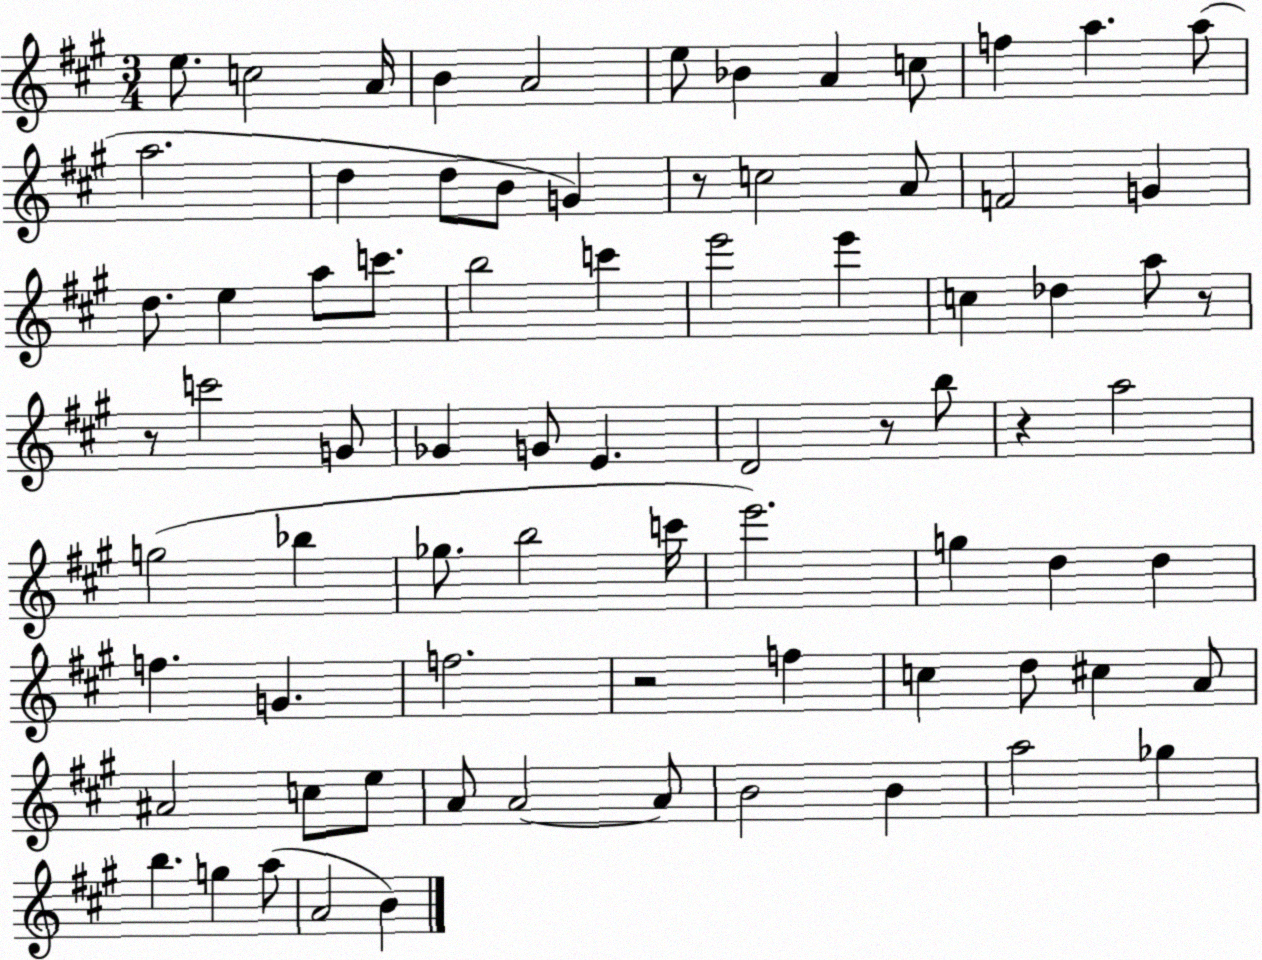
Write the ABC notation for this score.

X:1
T:
M:3/4
L:1/8
K:A
e3/2 =c4 A/2 | B2 A4 | e _B2 A2 =c | =f2 a3 (a |
a6 | d2 d B =G2) | z =c4 A | =F4 =G2 |
d3/2 e2 a =c'3/2 | b4 =c'2 | e'4 e'2 | =c2 _d2 a z |
z =c'4 =G | _G2 =G E3 | D4 z b | z2 a4 |
(=g4 _b2 | _g3/2 b4 =c'/2 | e'6) | =g2 d2 d2 |
=f3 =G3 | =f6 | z4 =f2 | =c2 d ^c2 A |
^A4 =c e | A A4- A | B4 B2 | a4 _g2 |
b3 =g2 (a | A4 B2) |]